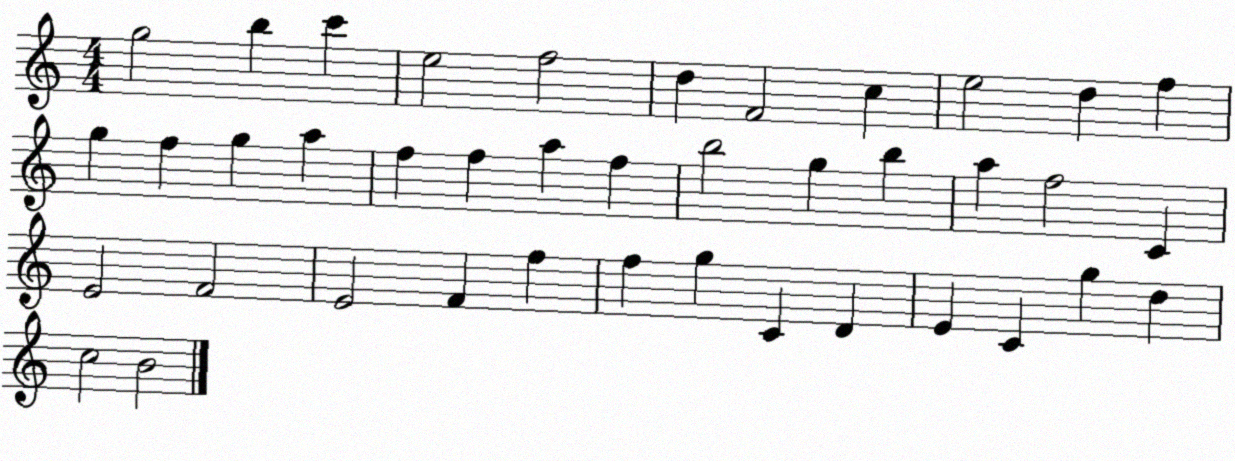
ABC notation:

X:1
T:
M:4/4
L:1/8
K:C
g4 b2 c'2 | e4 f4 | d2 F4 c2 | e4 d2 f2 |
g2 f2 g2 a2 | f2 f2 a2 f2 | b4 g2 b2 | a2 f4 C2 |
E4 F4 | E4 F2 f2 | f2 g2 C2 D2 | E2 C2 g2 d2 |
c4 B4 |]